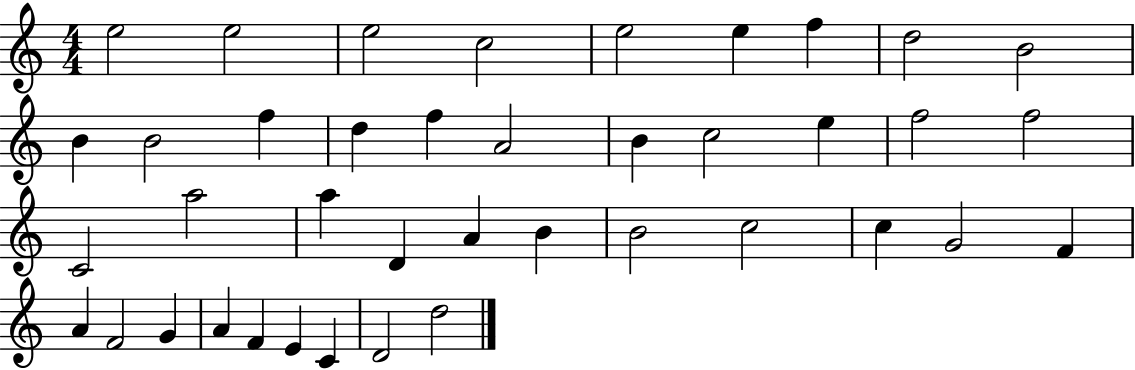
E5/h E5/h E5/h C5/h E5/h E5/q F5/q D5/h B4/h B4/q B4/h F5/q D5/q F5/q A4/h B4/q C5/h E5/q F5/h F5/h C4/h A5/h A5/q D4/q A4/q B4/q B4/h C5/h C5/q G4/h F4/q A4/q F4/h G4/q A4/q F4/q E4/q C4/q D4/h D5/h